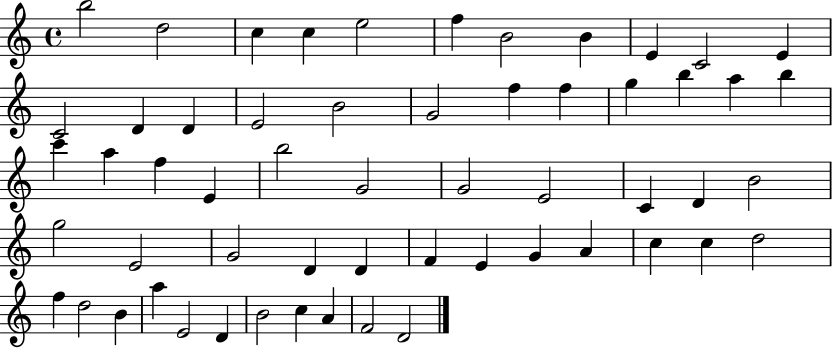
X:1
T:
M:C
L:1/8
K:C
b4 d4 | c2 c2 e4 | f2 B4 B2 | E2 C4 E2 |
C4 D2 D2 | E4 B4 | G4 f2 f2 | g2 b2 a2 b2 |
c'2 a2 f2 E2 | b4 G4 | G4 E4 | C2 D2 B4 |
g4 E4 | G4 D2 D2 | F2 E2 G2 A2 | c2 c2 d4 |
f2 d4 B2 | a2 E4 D2 | B4 c2 A2 | F4 D4 |]